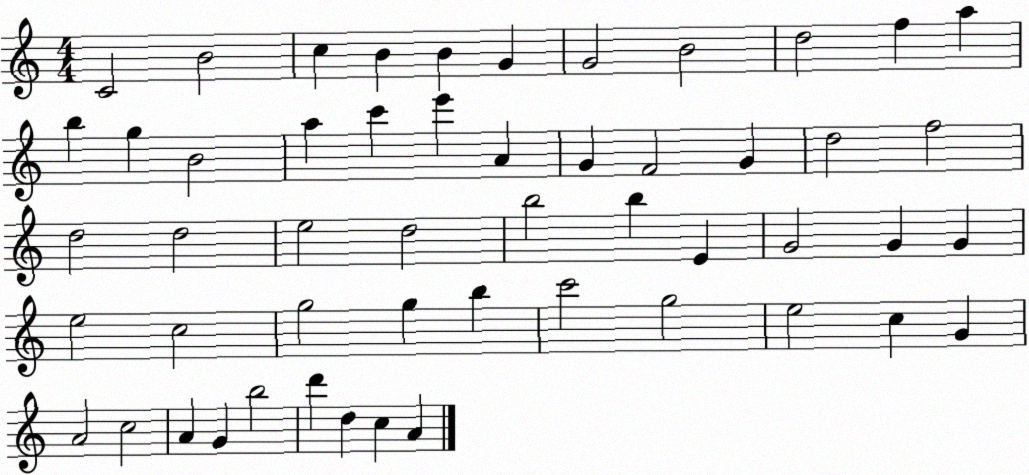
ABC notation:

X:1
T:
M:4/4
L:1/8
K:C
C4 B4 | c2 B2 B2 G2 | G4 B4 | d4 f2 a2 |
b2 g2 B4 | a2 c'2 e'2 A2 | G2 F4 G2 | d4 f4 |
d4 d4 | e4 d4 | b4 b2 E2 | G4 G2 G2 |
e4 c4 | g4 g2 b2 | c'4 g4 | e4 c2 G2 |
A4 c4 | A2 G2 b4 | d'2 d2 c2 A2 |]